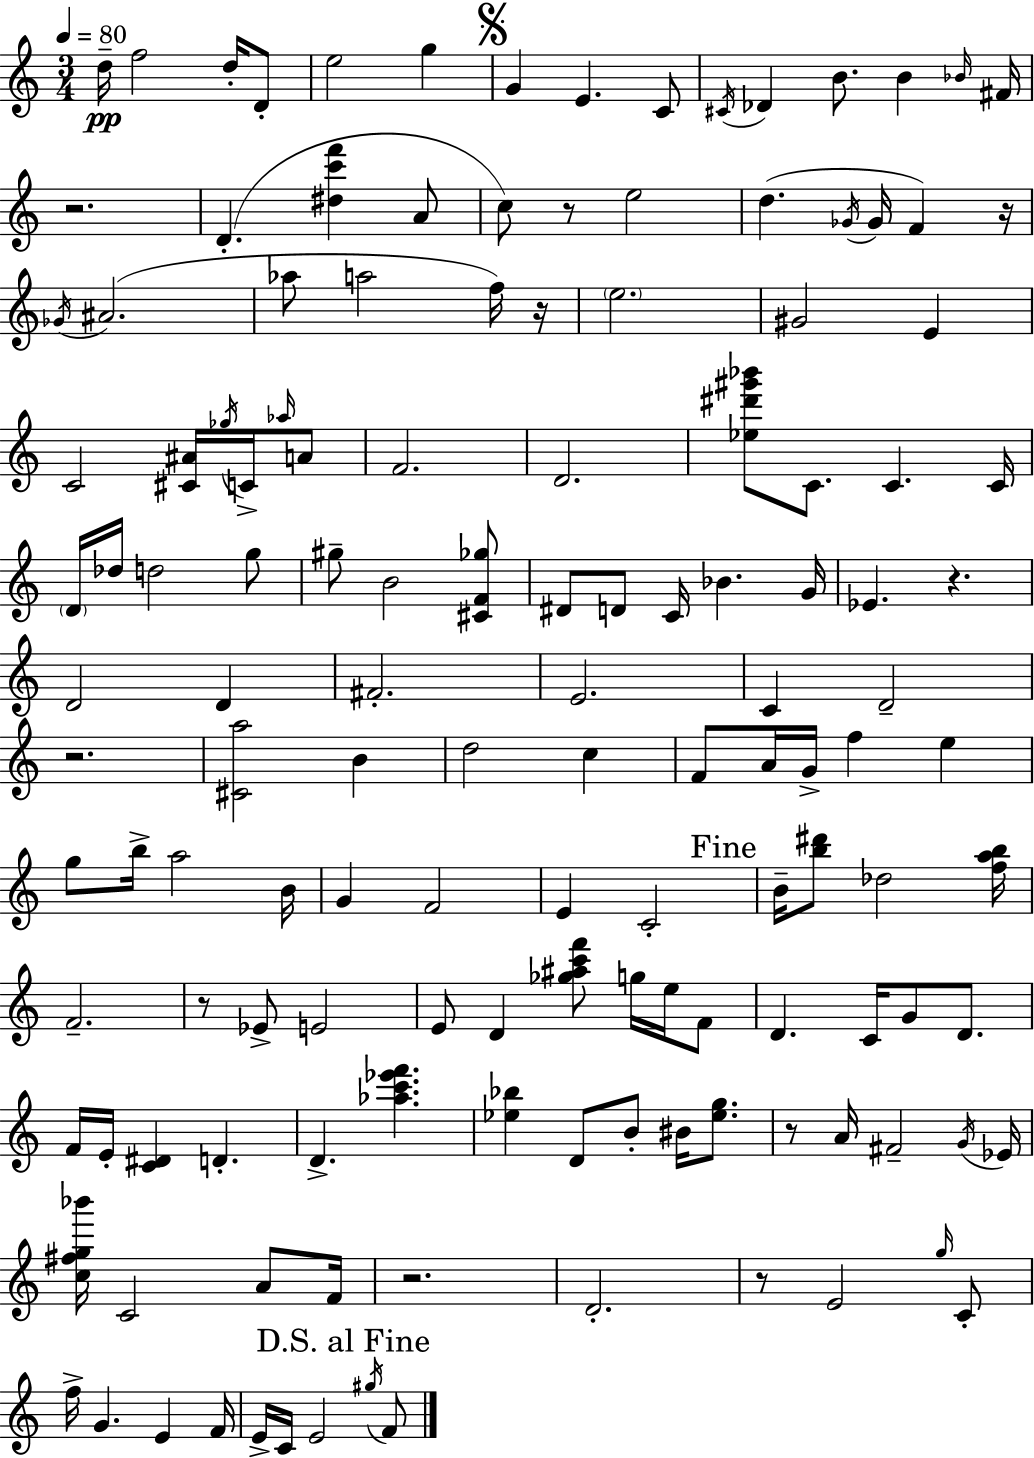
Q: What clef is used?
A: treble